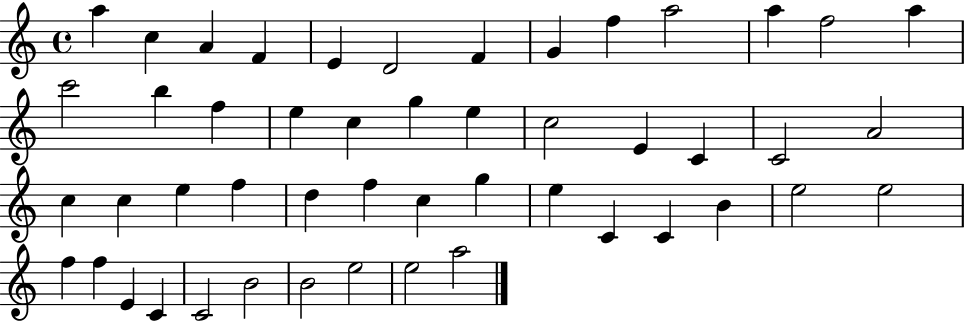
X:1
T:
M:C
L:1/8
K:C
a2 c2 A2 F2 | E2 D4 F2 | G2 f2 a4 | a2 f4 a2 |
c'4 b2 f2 | e2 c2 g2 e2 | c4 E2 C2 | C4 A4 |
c2 c2 e2 f2 | d2 f2 c2 g2 | e2 C2 C2 B2 | e4 e4 |
f2 f2 E2 C2 | C4 B4 | B4 e4 | e4 a4 |]